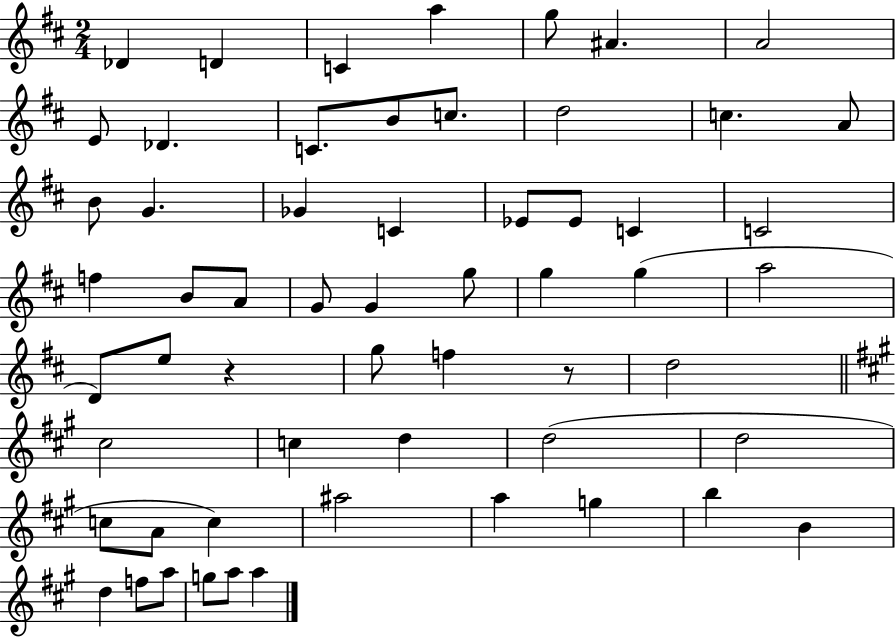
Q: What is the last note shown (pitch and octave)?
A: A5